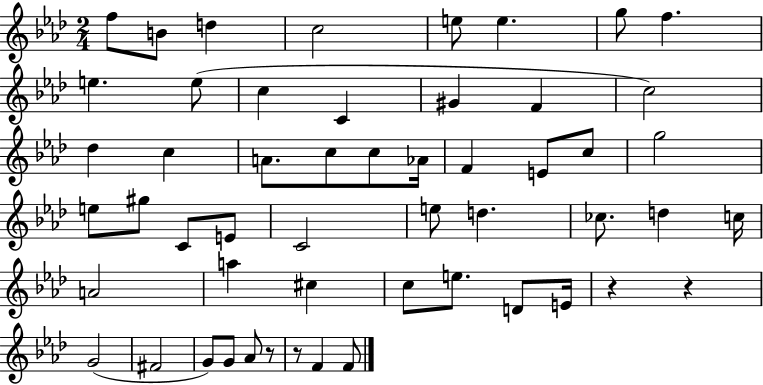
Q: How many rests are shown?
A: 4